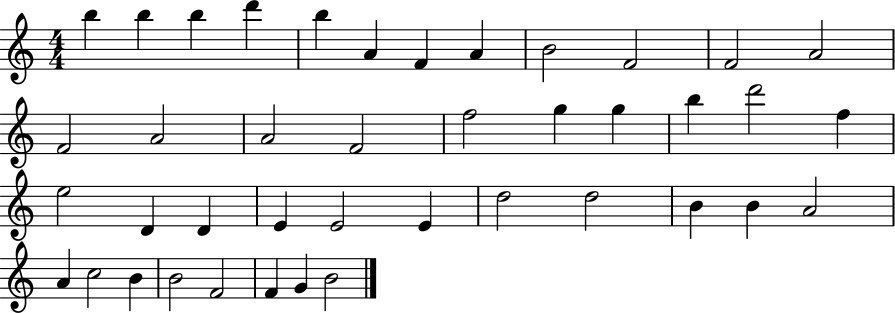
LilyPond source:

{
  \clef treble
  \numericTimeSignature
  \time 4/4
  \key c \major
  b''4 b''4 b''4 d'''4 | b''4 a'4 f'4 a'4 | b'2 f'2 | f'2 a'2 | \break f'2 a'2 | a'2 f'2 | f''2 g''4 g''4 | b''4 d'''2 f''4 | \break e''2 d'4 d'4 | e'4 e'2 e'4 | d''2 d''2 | b'4 b'4 a'2 | \break a'4 c''2 b'4 | b'2 f'2 | f'4 g'4 b'2 | \bar "|."
}